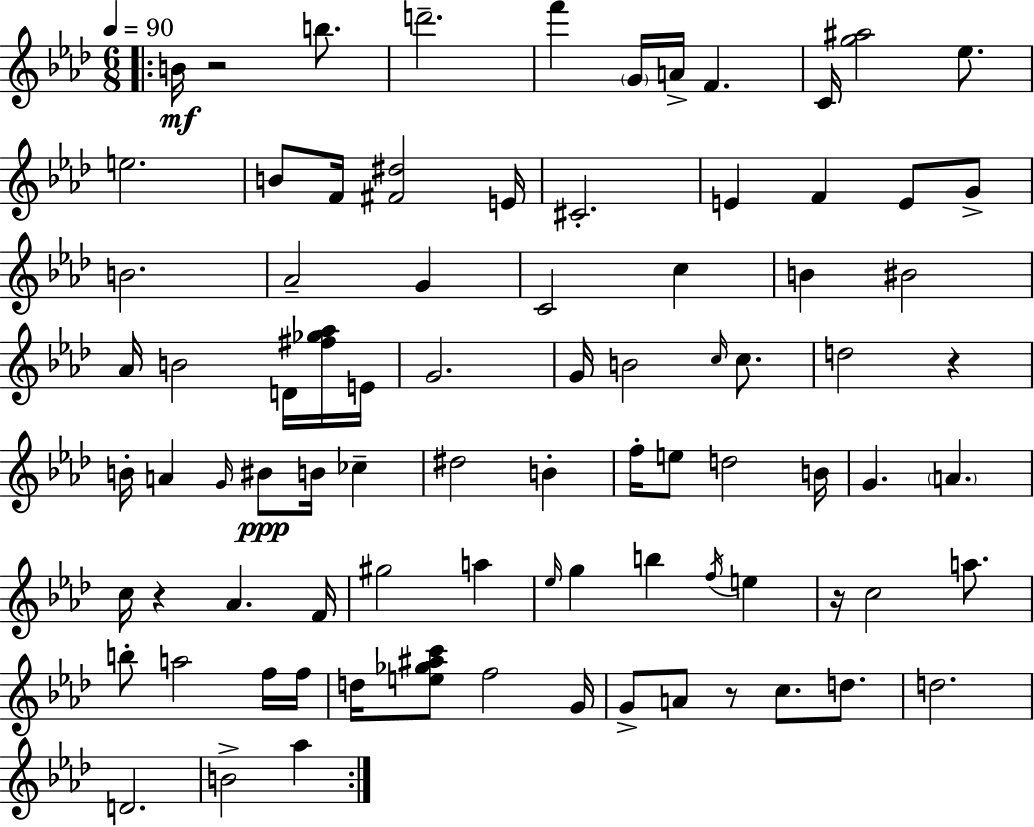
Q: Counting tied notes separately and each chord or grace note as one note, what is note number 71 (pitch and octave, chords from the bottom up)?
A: F5